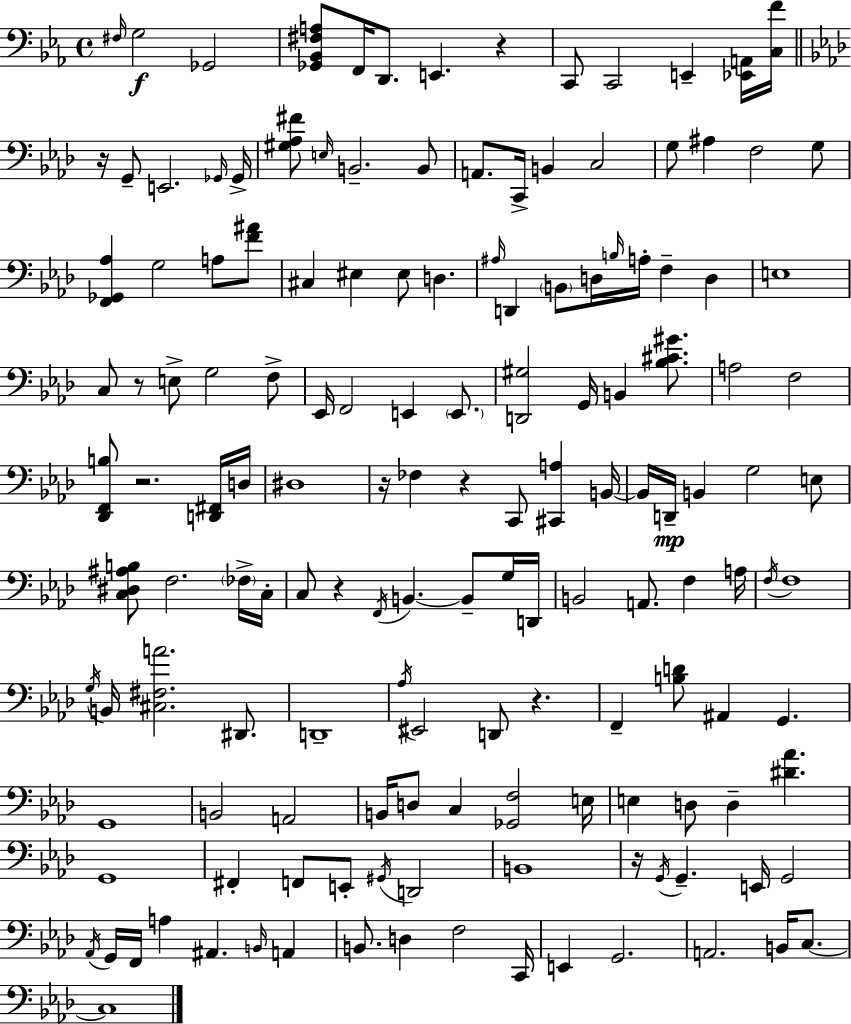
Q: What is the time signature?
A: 4/4